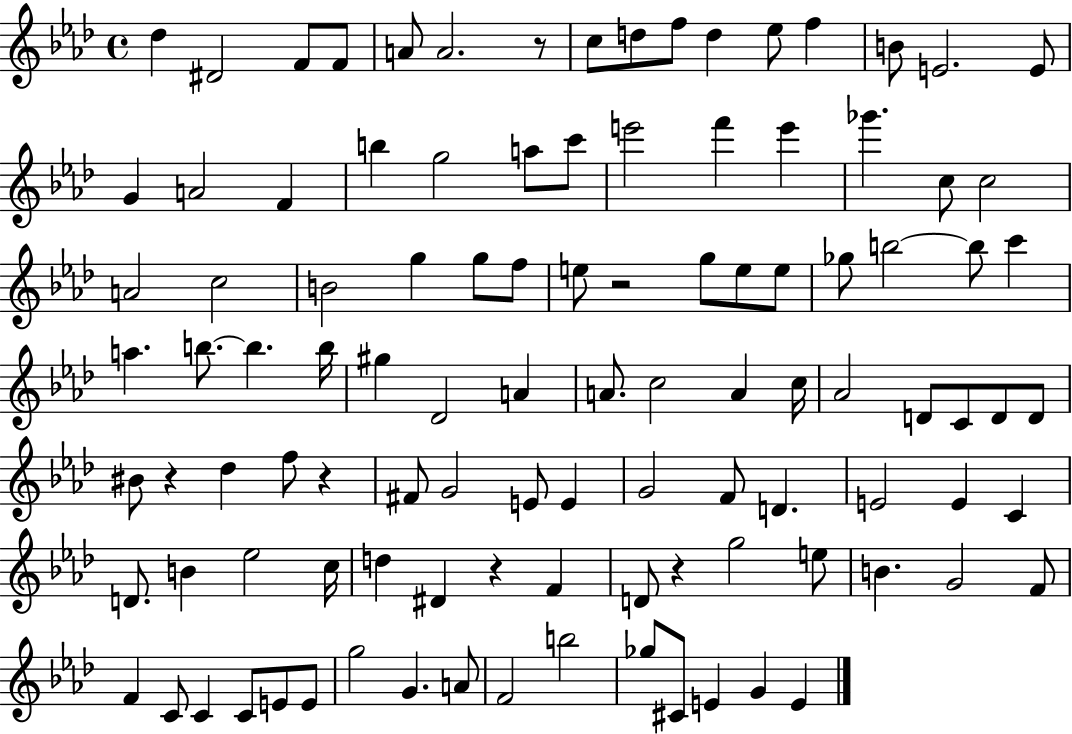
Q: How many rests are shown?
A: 6